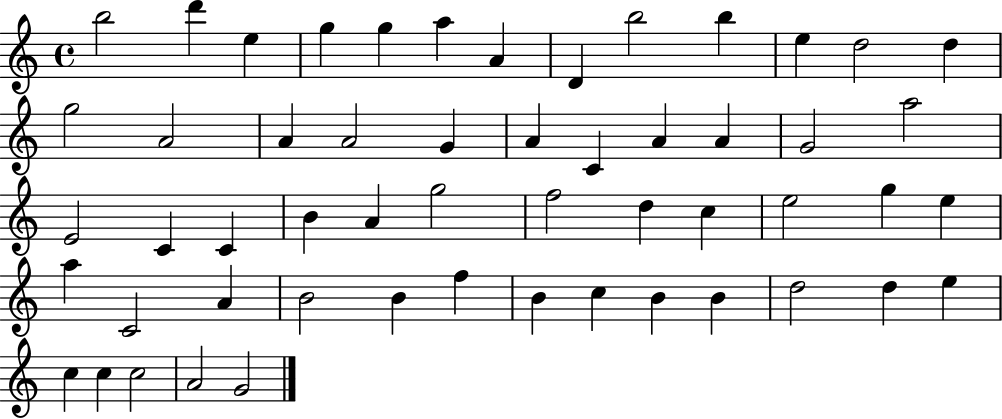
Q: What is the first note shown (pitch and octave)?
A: B5